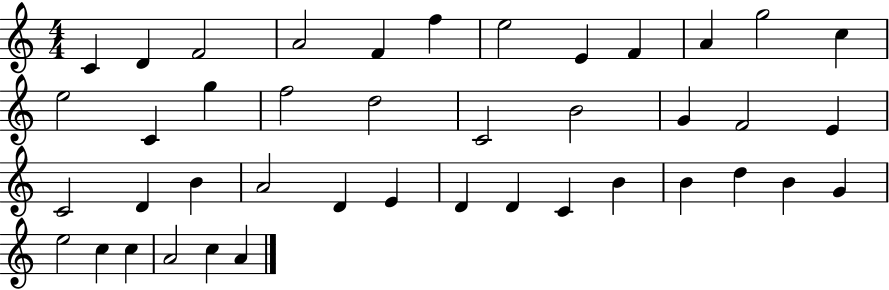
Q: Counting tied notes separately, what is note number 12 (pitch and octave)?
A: C5